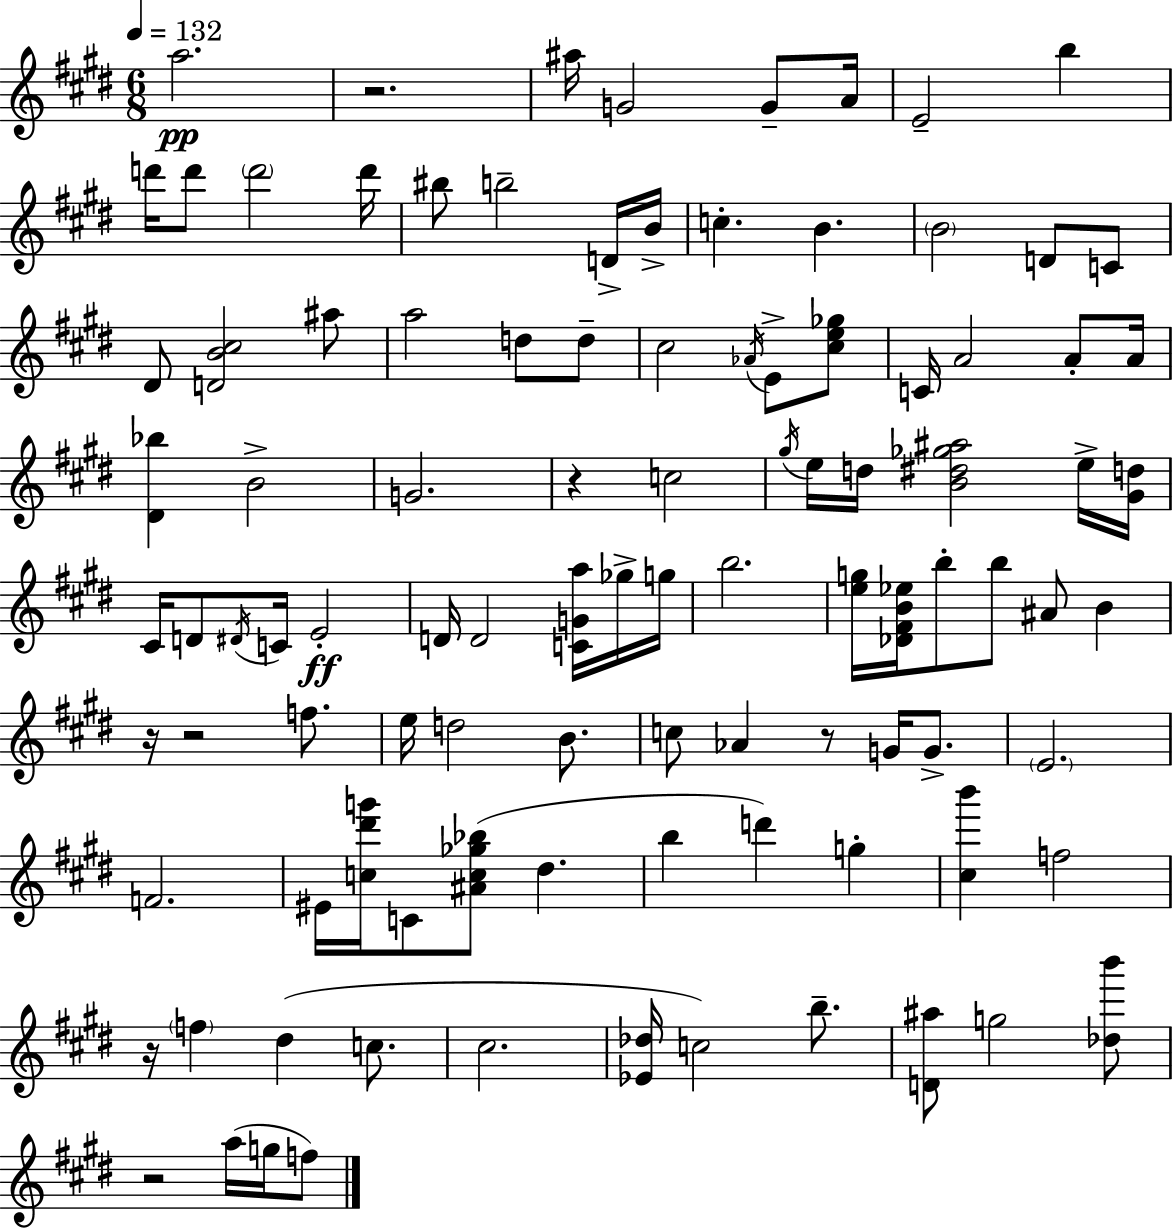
{
  \clef treble
  \numericTimeSignature
  \time 6/8
  \key e \major
  \tempo 4 = 132
  a''2.\pp | r2. | ais''16 g'2 g'8-- a'16 | e'2-- b''4 | \break d'''16 d'''8 \parenthesize d'''2 d'''16 | bis''8 b''2-- d'16-> b'16-> | c''4.-. b'4. | \parenthesize b'2 d'8 c'8 | \break dis'8 <d' b' cis''>2 ais''8 | a''2 d''8 d''8-- | cis''2 \acciaccatura { aes'16 } e'8-> <cis'' e'' ges''>8 | c'16 a'2 a'8-. a'16 | \break <dis' bes''>4 b'2-> | g'2. | r4 c''2 | \acciaccatura { gis''16 } e''16 d''16 <b' dis'' ges'' ais''>2 e''16-> <gis' d''>16 | \break cis'16 d'8 \acciaccatura { dis'16 } c'16 e'2-.\ff | d'16 d'2 <c' g' a''>16 ges''16-> g''16 | b''2. | <e'' g''>16 <des' fis' b' ees''>16 b''8-. b''8 ais'8 b'4 | \break r16 r2 f''8. | e''16 d''2 b'8. | c''8 aes'4 r8 g'16 g'8.-> | \parenthesize e'2. | \break f'2. | eis'16 <c'' dis''' g'''>16 c'8 <ais' c'' ges'' bes''>8( dis''4. | b''4 d'''4) g''4-. | <cis'' b'''>4 f''2 | \break r16 \parenthesize f''4 dis''4( c''8. | cis''2. | <ees' des''>16 c''2) b''8.-- | <d' ais''>8 g''2 <des'' b'''>8 | \break r2 a''16( g''16 f''8) | \bar "|."
}